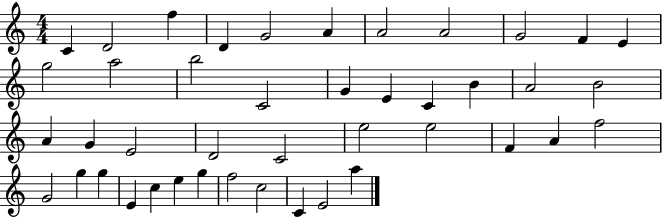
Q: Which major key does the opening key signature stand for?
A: C major